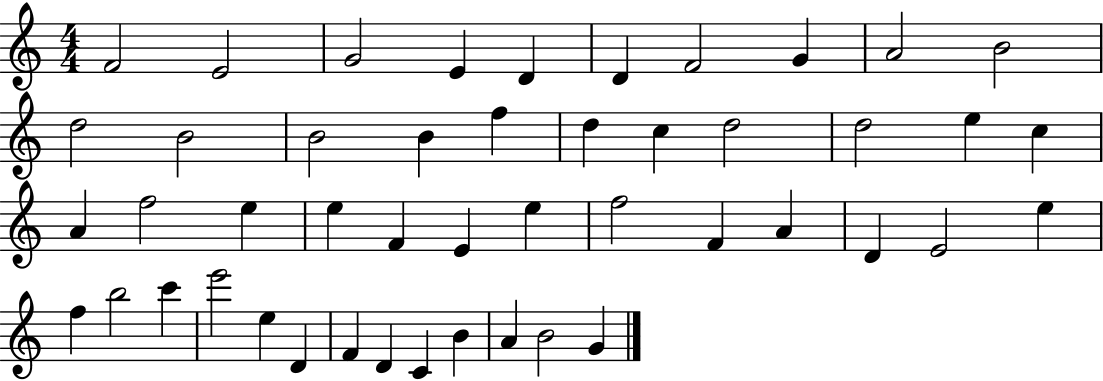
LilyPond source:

{
  \clef treble
  \numericTimeSignature
  \time 4/4
  \key c \major
  f'2 e'2 | g'2 e'4 d'4 | d'4 f'2 g'4 | a'2 b'2 | \break d''2 b'2 | b'2 b'4 f''4 | d''4 c''4 d''2 | d''2 e''4 c''4 | \break a'4 f''2 e''4 | e''4 f'4 e'4 e''4 | f''2 f'4 a'4 | d'4 e'2 e''4 | \break f''4 b''2 c'''4 | e'''2 e''4 d'4 | f'4 d'4 c'4 b'4 | a'4 b'2 g'4 | \break \bar "|."
}